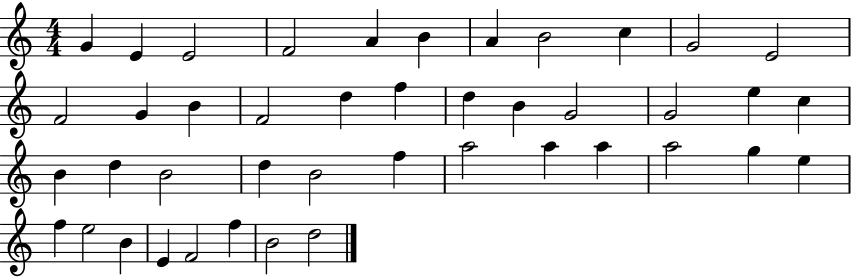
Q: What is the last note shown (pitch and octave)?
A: D5